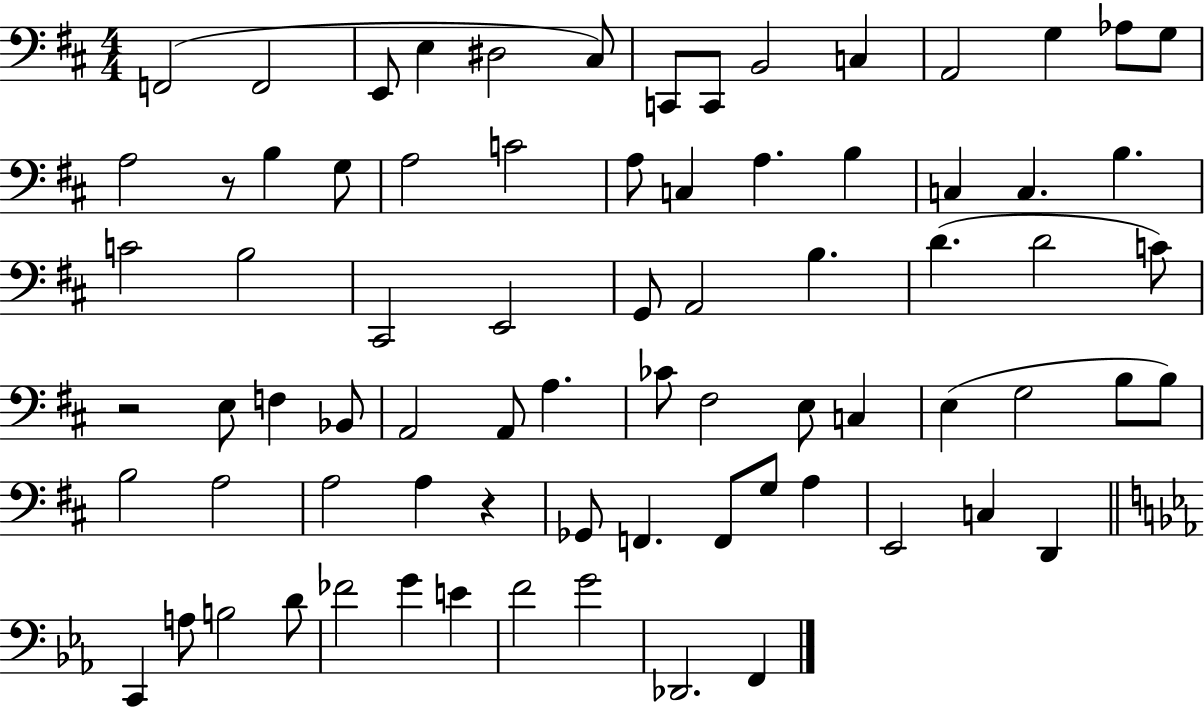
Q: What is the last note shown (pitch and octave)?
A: F2